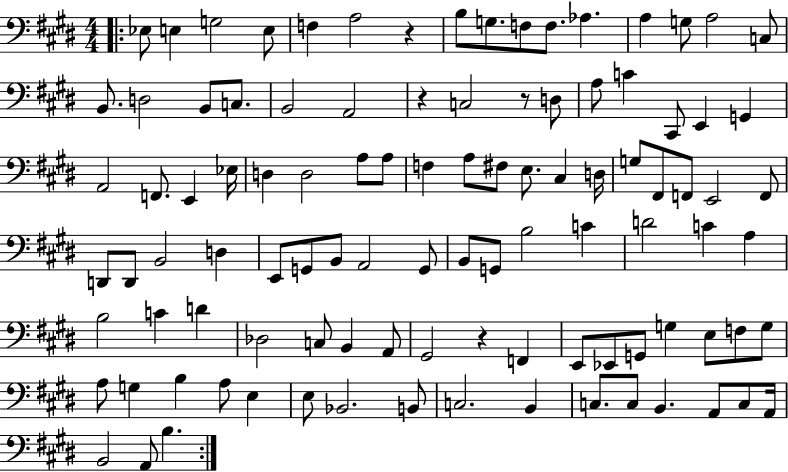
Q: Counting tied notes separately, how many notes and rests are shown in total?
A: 102